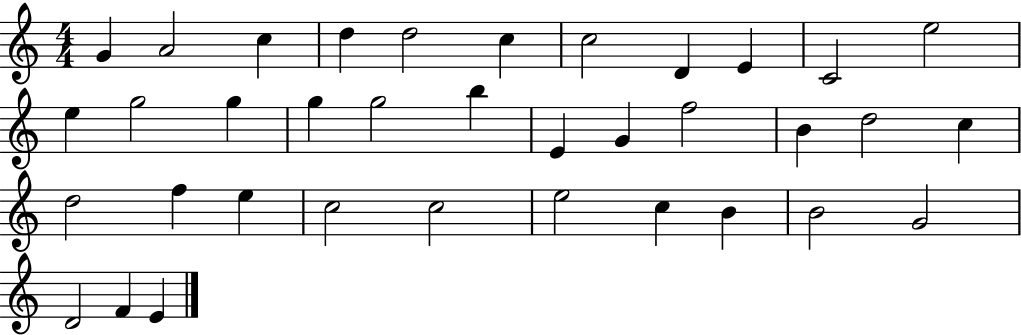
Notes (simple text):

G4/q A4/h C5/q D5/q D5/h C5/q C5/h D4/q E4/q C4/h E5/h E5/q G5/h G5/q G5/q G5/h B5/q E4/q G4/q F5/h B4/q D5/h C5/q D5/h F5/q E5/q C5/h C5/h E5/h C5/q B4/q B4/h G4/h D4/h F4/q E4/q